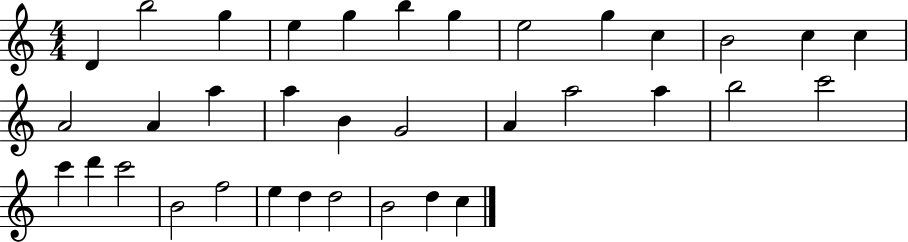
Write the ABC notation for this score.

X:1
T:
M:4/4
L:1/8
K:C
D2 b4 g2 | e2 g2 b2 g2 | e4 g2 c2 | B4 c2 c2 |
A4 A2 a2 | a2 B2 G4 | A2 a4 a2 | b4 c'4 |
c'2 d'2 c'4 | B4 f4 | e2 d2 d4 | B4 d2 c2 |]